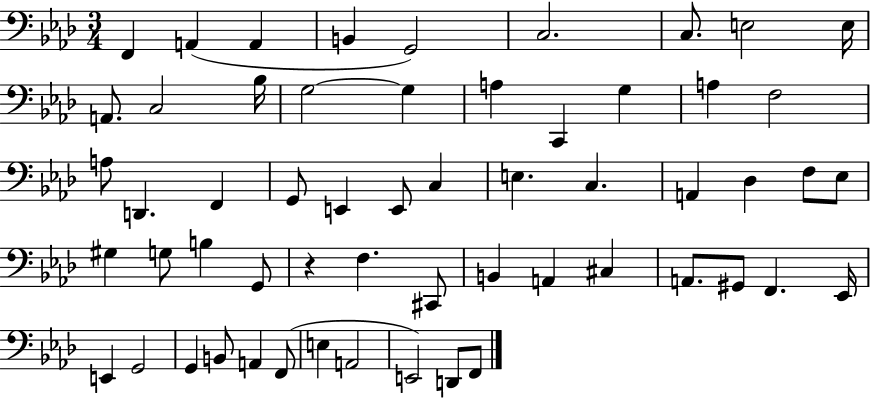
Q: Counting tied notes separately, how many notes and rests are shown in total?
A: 57